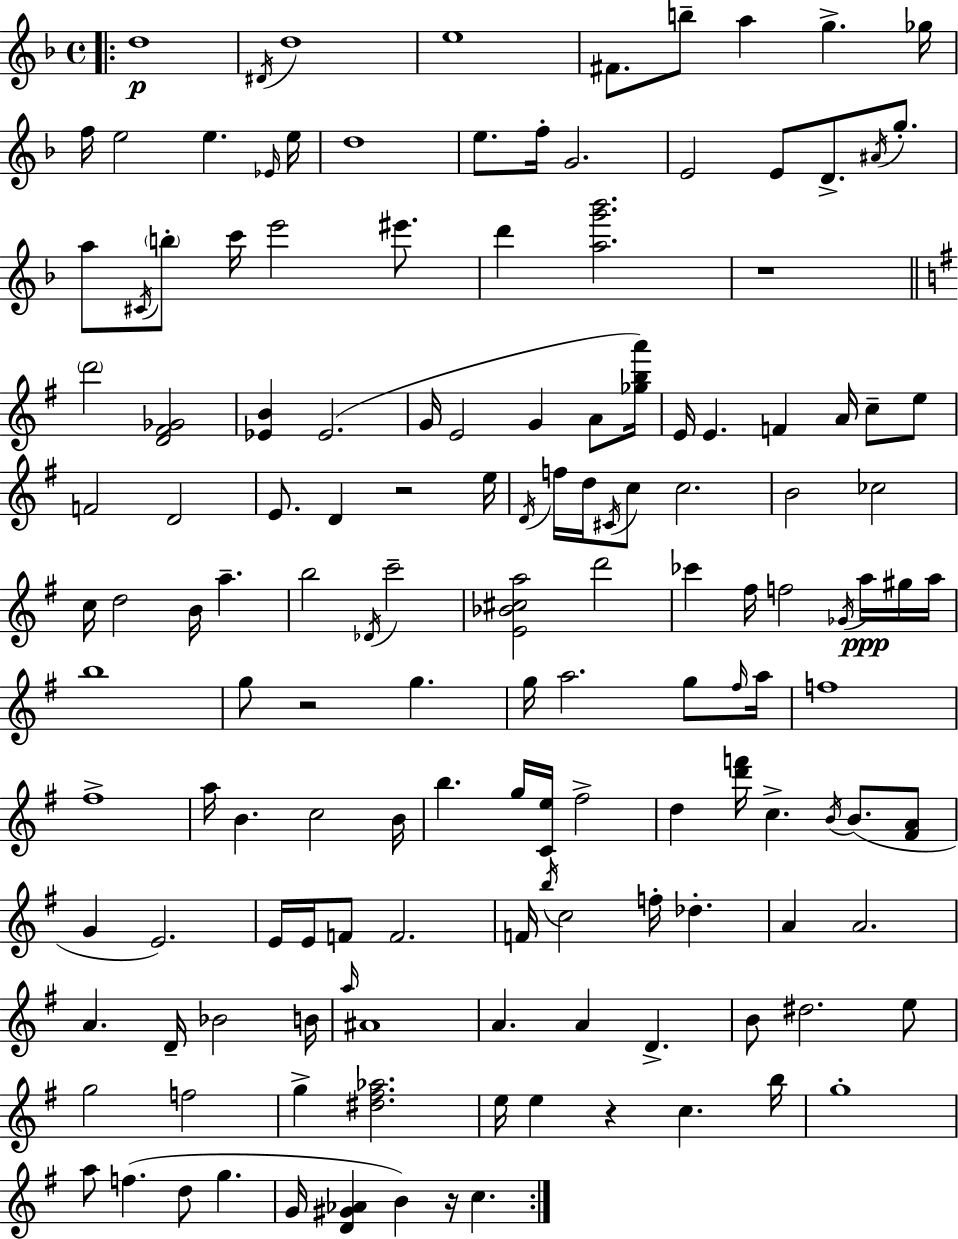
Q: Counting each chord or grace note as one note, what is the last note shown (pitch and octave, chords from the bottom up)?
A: C5